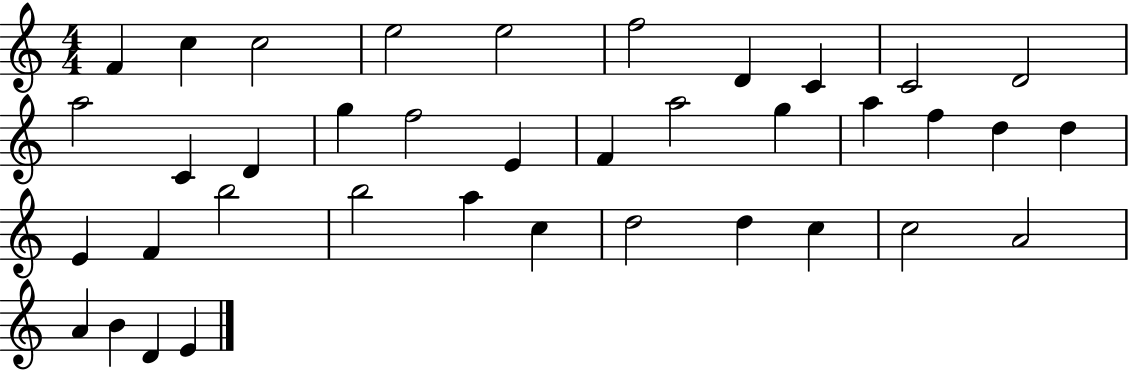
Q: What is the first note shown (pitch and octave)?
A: F4